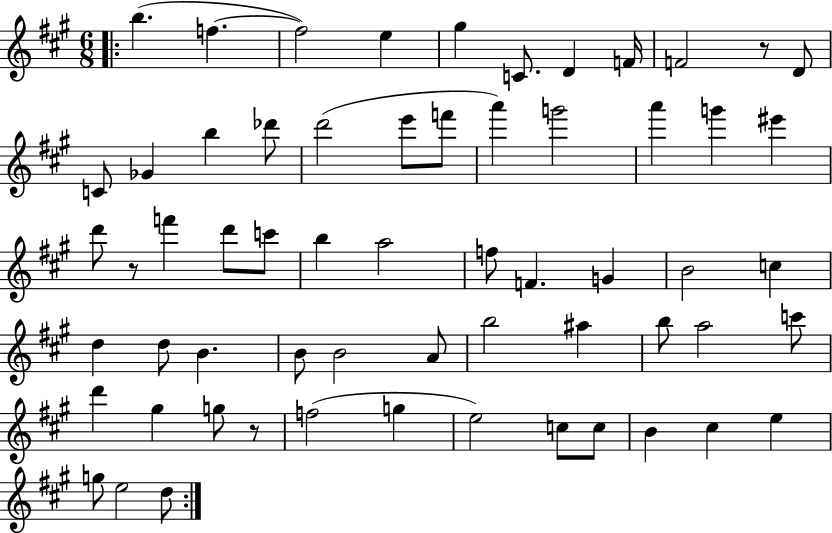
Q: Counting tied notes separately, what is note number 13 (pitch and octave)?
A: B5